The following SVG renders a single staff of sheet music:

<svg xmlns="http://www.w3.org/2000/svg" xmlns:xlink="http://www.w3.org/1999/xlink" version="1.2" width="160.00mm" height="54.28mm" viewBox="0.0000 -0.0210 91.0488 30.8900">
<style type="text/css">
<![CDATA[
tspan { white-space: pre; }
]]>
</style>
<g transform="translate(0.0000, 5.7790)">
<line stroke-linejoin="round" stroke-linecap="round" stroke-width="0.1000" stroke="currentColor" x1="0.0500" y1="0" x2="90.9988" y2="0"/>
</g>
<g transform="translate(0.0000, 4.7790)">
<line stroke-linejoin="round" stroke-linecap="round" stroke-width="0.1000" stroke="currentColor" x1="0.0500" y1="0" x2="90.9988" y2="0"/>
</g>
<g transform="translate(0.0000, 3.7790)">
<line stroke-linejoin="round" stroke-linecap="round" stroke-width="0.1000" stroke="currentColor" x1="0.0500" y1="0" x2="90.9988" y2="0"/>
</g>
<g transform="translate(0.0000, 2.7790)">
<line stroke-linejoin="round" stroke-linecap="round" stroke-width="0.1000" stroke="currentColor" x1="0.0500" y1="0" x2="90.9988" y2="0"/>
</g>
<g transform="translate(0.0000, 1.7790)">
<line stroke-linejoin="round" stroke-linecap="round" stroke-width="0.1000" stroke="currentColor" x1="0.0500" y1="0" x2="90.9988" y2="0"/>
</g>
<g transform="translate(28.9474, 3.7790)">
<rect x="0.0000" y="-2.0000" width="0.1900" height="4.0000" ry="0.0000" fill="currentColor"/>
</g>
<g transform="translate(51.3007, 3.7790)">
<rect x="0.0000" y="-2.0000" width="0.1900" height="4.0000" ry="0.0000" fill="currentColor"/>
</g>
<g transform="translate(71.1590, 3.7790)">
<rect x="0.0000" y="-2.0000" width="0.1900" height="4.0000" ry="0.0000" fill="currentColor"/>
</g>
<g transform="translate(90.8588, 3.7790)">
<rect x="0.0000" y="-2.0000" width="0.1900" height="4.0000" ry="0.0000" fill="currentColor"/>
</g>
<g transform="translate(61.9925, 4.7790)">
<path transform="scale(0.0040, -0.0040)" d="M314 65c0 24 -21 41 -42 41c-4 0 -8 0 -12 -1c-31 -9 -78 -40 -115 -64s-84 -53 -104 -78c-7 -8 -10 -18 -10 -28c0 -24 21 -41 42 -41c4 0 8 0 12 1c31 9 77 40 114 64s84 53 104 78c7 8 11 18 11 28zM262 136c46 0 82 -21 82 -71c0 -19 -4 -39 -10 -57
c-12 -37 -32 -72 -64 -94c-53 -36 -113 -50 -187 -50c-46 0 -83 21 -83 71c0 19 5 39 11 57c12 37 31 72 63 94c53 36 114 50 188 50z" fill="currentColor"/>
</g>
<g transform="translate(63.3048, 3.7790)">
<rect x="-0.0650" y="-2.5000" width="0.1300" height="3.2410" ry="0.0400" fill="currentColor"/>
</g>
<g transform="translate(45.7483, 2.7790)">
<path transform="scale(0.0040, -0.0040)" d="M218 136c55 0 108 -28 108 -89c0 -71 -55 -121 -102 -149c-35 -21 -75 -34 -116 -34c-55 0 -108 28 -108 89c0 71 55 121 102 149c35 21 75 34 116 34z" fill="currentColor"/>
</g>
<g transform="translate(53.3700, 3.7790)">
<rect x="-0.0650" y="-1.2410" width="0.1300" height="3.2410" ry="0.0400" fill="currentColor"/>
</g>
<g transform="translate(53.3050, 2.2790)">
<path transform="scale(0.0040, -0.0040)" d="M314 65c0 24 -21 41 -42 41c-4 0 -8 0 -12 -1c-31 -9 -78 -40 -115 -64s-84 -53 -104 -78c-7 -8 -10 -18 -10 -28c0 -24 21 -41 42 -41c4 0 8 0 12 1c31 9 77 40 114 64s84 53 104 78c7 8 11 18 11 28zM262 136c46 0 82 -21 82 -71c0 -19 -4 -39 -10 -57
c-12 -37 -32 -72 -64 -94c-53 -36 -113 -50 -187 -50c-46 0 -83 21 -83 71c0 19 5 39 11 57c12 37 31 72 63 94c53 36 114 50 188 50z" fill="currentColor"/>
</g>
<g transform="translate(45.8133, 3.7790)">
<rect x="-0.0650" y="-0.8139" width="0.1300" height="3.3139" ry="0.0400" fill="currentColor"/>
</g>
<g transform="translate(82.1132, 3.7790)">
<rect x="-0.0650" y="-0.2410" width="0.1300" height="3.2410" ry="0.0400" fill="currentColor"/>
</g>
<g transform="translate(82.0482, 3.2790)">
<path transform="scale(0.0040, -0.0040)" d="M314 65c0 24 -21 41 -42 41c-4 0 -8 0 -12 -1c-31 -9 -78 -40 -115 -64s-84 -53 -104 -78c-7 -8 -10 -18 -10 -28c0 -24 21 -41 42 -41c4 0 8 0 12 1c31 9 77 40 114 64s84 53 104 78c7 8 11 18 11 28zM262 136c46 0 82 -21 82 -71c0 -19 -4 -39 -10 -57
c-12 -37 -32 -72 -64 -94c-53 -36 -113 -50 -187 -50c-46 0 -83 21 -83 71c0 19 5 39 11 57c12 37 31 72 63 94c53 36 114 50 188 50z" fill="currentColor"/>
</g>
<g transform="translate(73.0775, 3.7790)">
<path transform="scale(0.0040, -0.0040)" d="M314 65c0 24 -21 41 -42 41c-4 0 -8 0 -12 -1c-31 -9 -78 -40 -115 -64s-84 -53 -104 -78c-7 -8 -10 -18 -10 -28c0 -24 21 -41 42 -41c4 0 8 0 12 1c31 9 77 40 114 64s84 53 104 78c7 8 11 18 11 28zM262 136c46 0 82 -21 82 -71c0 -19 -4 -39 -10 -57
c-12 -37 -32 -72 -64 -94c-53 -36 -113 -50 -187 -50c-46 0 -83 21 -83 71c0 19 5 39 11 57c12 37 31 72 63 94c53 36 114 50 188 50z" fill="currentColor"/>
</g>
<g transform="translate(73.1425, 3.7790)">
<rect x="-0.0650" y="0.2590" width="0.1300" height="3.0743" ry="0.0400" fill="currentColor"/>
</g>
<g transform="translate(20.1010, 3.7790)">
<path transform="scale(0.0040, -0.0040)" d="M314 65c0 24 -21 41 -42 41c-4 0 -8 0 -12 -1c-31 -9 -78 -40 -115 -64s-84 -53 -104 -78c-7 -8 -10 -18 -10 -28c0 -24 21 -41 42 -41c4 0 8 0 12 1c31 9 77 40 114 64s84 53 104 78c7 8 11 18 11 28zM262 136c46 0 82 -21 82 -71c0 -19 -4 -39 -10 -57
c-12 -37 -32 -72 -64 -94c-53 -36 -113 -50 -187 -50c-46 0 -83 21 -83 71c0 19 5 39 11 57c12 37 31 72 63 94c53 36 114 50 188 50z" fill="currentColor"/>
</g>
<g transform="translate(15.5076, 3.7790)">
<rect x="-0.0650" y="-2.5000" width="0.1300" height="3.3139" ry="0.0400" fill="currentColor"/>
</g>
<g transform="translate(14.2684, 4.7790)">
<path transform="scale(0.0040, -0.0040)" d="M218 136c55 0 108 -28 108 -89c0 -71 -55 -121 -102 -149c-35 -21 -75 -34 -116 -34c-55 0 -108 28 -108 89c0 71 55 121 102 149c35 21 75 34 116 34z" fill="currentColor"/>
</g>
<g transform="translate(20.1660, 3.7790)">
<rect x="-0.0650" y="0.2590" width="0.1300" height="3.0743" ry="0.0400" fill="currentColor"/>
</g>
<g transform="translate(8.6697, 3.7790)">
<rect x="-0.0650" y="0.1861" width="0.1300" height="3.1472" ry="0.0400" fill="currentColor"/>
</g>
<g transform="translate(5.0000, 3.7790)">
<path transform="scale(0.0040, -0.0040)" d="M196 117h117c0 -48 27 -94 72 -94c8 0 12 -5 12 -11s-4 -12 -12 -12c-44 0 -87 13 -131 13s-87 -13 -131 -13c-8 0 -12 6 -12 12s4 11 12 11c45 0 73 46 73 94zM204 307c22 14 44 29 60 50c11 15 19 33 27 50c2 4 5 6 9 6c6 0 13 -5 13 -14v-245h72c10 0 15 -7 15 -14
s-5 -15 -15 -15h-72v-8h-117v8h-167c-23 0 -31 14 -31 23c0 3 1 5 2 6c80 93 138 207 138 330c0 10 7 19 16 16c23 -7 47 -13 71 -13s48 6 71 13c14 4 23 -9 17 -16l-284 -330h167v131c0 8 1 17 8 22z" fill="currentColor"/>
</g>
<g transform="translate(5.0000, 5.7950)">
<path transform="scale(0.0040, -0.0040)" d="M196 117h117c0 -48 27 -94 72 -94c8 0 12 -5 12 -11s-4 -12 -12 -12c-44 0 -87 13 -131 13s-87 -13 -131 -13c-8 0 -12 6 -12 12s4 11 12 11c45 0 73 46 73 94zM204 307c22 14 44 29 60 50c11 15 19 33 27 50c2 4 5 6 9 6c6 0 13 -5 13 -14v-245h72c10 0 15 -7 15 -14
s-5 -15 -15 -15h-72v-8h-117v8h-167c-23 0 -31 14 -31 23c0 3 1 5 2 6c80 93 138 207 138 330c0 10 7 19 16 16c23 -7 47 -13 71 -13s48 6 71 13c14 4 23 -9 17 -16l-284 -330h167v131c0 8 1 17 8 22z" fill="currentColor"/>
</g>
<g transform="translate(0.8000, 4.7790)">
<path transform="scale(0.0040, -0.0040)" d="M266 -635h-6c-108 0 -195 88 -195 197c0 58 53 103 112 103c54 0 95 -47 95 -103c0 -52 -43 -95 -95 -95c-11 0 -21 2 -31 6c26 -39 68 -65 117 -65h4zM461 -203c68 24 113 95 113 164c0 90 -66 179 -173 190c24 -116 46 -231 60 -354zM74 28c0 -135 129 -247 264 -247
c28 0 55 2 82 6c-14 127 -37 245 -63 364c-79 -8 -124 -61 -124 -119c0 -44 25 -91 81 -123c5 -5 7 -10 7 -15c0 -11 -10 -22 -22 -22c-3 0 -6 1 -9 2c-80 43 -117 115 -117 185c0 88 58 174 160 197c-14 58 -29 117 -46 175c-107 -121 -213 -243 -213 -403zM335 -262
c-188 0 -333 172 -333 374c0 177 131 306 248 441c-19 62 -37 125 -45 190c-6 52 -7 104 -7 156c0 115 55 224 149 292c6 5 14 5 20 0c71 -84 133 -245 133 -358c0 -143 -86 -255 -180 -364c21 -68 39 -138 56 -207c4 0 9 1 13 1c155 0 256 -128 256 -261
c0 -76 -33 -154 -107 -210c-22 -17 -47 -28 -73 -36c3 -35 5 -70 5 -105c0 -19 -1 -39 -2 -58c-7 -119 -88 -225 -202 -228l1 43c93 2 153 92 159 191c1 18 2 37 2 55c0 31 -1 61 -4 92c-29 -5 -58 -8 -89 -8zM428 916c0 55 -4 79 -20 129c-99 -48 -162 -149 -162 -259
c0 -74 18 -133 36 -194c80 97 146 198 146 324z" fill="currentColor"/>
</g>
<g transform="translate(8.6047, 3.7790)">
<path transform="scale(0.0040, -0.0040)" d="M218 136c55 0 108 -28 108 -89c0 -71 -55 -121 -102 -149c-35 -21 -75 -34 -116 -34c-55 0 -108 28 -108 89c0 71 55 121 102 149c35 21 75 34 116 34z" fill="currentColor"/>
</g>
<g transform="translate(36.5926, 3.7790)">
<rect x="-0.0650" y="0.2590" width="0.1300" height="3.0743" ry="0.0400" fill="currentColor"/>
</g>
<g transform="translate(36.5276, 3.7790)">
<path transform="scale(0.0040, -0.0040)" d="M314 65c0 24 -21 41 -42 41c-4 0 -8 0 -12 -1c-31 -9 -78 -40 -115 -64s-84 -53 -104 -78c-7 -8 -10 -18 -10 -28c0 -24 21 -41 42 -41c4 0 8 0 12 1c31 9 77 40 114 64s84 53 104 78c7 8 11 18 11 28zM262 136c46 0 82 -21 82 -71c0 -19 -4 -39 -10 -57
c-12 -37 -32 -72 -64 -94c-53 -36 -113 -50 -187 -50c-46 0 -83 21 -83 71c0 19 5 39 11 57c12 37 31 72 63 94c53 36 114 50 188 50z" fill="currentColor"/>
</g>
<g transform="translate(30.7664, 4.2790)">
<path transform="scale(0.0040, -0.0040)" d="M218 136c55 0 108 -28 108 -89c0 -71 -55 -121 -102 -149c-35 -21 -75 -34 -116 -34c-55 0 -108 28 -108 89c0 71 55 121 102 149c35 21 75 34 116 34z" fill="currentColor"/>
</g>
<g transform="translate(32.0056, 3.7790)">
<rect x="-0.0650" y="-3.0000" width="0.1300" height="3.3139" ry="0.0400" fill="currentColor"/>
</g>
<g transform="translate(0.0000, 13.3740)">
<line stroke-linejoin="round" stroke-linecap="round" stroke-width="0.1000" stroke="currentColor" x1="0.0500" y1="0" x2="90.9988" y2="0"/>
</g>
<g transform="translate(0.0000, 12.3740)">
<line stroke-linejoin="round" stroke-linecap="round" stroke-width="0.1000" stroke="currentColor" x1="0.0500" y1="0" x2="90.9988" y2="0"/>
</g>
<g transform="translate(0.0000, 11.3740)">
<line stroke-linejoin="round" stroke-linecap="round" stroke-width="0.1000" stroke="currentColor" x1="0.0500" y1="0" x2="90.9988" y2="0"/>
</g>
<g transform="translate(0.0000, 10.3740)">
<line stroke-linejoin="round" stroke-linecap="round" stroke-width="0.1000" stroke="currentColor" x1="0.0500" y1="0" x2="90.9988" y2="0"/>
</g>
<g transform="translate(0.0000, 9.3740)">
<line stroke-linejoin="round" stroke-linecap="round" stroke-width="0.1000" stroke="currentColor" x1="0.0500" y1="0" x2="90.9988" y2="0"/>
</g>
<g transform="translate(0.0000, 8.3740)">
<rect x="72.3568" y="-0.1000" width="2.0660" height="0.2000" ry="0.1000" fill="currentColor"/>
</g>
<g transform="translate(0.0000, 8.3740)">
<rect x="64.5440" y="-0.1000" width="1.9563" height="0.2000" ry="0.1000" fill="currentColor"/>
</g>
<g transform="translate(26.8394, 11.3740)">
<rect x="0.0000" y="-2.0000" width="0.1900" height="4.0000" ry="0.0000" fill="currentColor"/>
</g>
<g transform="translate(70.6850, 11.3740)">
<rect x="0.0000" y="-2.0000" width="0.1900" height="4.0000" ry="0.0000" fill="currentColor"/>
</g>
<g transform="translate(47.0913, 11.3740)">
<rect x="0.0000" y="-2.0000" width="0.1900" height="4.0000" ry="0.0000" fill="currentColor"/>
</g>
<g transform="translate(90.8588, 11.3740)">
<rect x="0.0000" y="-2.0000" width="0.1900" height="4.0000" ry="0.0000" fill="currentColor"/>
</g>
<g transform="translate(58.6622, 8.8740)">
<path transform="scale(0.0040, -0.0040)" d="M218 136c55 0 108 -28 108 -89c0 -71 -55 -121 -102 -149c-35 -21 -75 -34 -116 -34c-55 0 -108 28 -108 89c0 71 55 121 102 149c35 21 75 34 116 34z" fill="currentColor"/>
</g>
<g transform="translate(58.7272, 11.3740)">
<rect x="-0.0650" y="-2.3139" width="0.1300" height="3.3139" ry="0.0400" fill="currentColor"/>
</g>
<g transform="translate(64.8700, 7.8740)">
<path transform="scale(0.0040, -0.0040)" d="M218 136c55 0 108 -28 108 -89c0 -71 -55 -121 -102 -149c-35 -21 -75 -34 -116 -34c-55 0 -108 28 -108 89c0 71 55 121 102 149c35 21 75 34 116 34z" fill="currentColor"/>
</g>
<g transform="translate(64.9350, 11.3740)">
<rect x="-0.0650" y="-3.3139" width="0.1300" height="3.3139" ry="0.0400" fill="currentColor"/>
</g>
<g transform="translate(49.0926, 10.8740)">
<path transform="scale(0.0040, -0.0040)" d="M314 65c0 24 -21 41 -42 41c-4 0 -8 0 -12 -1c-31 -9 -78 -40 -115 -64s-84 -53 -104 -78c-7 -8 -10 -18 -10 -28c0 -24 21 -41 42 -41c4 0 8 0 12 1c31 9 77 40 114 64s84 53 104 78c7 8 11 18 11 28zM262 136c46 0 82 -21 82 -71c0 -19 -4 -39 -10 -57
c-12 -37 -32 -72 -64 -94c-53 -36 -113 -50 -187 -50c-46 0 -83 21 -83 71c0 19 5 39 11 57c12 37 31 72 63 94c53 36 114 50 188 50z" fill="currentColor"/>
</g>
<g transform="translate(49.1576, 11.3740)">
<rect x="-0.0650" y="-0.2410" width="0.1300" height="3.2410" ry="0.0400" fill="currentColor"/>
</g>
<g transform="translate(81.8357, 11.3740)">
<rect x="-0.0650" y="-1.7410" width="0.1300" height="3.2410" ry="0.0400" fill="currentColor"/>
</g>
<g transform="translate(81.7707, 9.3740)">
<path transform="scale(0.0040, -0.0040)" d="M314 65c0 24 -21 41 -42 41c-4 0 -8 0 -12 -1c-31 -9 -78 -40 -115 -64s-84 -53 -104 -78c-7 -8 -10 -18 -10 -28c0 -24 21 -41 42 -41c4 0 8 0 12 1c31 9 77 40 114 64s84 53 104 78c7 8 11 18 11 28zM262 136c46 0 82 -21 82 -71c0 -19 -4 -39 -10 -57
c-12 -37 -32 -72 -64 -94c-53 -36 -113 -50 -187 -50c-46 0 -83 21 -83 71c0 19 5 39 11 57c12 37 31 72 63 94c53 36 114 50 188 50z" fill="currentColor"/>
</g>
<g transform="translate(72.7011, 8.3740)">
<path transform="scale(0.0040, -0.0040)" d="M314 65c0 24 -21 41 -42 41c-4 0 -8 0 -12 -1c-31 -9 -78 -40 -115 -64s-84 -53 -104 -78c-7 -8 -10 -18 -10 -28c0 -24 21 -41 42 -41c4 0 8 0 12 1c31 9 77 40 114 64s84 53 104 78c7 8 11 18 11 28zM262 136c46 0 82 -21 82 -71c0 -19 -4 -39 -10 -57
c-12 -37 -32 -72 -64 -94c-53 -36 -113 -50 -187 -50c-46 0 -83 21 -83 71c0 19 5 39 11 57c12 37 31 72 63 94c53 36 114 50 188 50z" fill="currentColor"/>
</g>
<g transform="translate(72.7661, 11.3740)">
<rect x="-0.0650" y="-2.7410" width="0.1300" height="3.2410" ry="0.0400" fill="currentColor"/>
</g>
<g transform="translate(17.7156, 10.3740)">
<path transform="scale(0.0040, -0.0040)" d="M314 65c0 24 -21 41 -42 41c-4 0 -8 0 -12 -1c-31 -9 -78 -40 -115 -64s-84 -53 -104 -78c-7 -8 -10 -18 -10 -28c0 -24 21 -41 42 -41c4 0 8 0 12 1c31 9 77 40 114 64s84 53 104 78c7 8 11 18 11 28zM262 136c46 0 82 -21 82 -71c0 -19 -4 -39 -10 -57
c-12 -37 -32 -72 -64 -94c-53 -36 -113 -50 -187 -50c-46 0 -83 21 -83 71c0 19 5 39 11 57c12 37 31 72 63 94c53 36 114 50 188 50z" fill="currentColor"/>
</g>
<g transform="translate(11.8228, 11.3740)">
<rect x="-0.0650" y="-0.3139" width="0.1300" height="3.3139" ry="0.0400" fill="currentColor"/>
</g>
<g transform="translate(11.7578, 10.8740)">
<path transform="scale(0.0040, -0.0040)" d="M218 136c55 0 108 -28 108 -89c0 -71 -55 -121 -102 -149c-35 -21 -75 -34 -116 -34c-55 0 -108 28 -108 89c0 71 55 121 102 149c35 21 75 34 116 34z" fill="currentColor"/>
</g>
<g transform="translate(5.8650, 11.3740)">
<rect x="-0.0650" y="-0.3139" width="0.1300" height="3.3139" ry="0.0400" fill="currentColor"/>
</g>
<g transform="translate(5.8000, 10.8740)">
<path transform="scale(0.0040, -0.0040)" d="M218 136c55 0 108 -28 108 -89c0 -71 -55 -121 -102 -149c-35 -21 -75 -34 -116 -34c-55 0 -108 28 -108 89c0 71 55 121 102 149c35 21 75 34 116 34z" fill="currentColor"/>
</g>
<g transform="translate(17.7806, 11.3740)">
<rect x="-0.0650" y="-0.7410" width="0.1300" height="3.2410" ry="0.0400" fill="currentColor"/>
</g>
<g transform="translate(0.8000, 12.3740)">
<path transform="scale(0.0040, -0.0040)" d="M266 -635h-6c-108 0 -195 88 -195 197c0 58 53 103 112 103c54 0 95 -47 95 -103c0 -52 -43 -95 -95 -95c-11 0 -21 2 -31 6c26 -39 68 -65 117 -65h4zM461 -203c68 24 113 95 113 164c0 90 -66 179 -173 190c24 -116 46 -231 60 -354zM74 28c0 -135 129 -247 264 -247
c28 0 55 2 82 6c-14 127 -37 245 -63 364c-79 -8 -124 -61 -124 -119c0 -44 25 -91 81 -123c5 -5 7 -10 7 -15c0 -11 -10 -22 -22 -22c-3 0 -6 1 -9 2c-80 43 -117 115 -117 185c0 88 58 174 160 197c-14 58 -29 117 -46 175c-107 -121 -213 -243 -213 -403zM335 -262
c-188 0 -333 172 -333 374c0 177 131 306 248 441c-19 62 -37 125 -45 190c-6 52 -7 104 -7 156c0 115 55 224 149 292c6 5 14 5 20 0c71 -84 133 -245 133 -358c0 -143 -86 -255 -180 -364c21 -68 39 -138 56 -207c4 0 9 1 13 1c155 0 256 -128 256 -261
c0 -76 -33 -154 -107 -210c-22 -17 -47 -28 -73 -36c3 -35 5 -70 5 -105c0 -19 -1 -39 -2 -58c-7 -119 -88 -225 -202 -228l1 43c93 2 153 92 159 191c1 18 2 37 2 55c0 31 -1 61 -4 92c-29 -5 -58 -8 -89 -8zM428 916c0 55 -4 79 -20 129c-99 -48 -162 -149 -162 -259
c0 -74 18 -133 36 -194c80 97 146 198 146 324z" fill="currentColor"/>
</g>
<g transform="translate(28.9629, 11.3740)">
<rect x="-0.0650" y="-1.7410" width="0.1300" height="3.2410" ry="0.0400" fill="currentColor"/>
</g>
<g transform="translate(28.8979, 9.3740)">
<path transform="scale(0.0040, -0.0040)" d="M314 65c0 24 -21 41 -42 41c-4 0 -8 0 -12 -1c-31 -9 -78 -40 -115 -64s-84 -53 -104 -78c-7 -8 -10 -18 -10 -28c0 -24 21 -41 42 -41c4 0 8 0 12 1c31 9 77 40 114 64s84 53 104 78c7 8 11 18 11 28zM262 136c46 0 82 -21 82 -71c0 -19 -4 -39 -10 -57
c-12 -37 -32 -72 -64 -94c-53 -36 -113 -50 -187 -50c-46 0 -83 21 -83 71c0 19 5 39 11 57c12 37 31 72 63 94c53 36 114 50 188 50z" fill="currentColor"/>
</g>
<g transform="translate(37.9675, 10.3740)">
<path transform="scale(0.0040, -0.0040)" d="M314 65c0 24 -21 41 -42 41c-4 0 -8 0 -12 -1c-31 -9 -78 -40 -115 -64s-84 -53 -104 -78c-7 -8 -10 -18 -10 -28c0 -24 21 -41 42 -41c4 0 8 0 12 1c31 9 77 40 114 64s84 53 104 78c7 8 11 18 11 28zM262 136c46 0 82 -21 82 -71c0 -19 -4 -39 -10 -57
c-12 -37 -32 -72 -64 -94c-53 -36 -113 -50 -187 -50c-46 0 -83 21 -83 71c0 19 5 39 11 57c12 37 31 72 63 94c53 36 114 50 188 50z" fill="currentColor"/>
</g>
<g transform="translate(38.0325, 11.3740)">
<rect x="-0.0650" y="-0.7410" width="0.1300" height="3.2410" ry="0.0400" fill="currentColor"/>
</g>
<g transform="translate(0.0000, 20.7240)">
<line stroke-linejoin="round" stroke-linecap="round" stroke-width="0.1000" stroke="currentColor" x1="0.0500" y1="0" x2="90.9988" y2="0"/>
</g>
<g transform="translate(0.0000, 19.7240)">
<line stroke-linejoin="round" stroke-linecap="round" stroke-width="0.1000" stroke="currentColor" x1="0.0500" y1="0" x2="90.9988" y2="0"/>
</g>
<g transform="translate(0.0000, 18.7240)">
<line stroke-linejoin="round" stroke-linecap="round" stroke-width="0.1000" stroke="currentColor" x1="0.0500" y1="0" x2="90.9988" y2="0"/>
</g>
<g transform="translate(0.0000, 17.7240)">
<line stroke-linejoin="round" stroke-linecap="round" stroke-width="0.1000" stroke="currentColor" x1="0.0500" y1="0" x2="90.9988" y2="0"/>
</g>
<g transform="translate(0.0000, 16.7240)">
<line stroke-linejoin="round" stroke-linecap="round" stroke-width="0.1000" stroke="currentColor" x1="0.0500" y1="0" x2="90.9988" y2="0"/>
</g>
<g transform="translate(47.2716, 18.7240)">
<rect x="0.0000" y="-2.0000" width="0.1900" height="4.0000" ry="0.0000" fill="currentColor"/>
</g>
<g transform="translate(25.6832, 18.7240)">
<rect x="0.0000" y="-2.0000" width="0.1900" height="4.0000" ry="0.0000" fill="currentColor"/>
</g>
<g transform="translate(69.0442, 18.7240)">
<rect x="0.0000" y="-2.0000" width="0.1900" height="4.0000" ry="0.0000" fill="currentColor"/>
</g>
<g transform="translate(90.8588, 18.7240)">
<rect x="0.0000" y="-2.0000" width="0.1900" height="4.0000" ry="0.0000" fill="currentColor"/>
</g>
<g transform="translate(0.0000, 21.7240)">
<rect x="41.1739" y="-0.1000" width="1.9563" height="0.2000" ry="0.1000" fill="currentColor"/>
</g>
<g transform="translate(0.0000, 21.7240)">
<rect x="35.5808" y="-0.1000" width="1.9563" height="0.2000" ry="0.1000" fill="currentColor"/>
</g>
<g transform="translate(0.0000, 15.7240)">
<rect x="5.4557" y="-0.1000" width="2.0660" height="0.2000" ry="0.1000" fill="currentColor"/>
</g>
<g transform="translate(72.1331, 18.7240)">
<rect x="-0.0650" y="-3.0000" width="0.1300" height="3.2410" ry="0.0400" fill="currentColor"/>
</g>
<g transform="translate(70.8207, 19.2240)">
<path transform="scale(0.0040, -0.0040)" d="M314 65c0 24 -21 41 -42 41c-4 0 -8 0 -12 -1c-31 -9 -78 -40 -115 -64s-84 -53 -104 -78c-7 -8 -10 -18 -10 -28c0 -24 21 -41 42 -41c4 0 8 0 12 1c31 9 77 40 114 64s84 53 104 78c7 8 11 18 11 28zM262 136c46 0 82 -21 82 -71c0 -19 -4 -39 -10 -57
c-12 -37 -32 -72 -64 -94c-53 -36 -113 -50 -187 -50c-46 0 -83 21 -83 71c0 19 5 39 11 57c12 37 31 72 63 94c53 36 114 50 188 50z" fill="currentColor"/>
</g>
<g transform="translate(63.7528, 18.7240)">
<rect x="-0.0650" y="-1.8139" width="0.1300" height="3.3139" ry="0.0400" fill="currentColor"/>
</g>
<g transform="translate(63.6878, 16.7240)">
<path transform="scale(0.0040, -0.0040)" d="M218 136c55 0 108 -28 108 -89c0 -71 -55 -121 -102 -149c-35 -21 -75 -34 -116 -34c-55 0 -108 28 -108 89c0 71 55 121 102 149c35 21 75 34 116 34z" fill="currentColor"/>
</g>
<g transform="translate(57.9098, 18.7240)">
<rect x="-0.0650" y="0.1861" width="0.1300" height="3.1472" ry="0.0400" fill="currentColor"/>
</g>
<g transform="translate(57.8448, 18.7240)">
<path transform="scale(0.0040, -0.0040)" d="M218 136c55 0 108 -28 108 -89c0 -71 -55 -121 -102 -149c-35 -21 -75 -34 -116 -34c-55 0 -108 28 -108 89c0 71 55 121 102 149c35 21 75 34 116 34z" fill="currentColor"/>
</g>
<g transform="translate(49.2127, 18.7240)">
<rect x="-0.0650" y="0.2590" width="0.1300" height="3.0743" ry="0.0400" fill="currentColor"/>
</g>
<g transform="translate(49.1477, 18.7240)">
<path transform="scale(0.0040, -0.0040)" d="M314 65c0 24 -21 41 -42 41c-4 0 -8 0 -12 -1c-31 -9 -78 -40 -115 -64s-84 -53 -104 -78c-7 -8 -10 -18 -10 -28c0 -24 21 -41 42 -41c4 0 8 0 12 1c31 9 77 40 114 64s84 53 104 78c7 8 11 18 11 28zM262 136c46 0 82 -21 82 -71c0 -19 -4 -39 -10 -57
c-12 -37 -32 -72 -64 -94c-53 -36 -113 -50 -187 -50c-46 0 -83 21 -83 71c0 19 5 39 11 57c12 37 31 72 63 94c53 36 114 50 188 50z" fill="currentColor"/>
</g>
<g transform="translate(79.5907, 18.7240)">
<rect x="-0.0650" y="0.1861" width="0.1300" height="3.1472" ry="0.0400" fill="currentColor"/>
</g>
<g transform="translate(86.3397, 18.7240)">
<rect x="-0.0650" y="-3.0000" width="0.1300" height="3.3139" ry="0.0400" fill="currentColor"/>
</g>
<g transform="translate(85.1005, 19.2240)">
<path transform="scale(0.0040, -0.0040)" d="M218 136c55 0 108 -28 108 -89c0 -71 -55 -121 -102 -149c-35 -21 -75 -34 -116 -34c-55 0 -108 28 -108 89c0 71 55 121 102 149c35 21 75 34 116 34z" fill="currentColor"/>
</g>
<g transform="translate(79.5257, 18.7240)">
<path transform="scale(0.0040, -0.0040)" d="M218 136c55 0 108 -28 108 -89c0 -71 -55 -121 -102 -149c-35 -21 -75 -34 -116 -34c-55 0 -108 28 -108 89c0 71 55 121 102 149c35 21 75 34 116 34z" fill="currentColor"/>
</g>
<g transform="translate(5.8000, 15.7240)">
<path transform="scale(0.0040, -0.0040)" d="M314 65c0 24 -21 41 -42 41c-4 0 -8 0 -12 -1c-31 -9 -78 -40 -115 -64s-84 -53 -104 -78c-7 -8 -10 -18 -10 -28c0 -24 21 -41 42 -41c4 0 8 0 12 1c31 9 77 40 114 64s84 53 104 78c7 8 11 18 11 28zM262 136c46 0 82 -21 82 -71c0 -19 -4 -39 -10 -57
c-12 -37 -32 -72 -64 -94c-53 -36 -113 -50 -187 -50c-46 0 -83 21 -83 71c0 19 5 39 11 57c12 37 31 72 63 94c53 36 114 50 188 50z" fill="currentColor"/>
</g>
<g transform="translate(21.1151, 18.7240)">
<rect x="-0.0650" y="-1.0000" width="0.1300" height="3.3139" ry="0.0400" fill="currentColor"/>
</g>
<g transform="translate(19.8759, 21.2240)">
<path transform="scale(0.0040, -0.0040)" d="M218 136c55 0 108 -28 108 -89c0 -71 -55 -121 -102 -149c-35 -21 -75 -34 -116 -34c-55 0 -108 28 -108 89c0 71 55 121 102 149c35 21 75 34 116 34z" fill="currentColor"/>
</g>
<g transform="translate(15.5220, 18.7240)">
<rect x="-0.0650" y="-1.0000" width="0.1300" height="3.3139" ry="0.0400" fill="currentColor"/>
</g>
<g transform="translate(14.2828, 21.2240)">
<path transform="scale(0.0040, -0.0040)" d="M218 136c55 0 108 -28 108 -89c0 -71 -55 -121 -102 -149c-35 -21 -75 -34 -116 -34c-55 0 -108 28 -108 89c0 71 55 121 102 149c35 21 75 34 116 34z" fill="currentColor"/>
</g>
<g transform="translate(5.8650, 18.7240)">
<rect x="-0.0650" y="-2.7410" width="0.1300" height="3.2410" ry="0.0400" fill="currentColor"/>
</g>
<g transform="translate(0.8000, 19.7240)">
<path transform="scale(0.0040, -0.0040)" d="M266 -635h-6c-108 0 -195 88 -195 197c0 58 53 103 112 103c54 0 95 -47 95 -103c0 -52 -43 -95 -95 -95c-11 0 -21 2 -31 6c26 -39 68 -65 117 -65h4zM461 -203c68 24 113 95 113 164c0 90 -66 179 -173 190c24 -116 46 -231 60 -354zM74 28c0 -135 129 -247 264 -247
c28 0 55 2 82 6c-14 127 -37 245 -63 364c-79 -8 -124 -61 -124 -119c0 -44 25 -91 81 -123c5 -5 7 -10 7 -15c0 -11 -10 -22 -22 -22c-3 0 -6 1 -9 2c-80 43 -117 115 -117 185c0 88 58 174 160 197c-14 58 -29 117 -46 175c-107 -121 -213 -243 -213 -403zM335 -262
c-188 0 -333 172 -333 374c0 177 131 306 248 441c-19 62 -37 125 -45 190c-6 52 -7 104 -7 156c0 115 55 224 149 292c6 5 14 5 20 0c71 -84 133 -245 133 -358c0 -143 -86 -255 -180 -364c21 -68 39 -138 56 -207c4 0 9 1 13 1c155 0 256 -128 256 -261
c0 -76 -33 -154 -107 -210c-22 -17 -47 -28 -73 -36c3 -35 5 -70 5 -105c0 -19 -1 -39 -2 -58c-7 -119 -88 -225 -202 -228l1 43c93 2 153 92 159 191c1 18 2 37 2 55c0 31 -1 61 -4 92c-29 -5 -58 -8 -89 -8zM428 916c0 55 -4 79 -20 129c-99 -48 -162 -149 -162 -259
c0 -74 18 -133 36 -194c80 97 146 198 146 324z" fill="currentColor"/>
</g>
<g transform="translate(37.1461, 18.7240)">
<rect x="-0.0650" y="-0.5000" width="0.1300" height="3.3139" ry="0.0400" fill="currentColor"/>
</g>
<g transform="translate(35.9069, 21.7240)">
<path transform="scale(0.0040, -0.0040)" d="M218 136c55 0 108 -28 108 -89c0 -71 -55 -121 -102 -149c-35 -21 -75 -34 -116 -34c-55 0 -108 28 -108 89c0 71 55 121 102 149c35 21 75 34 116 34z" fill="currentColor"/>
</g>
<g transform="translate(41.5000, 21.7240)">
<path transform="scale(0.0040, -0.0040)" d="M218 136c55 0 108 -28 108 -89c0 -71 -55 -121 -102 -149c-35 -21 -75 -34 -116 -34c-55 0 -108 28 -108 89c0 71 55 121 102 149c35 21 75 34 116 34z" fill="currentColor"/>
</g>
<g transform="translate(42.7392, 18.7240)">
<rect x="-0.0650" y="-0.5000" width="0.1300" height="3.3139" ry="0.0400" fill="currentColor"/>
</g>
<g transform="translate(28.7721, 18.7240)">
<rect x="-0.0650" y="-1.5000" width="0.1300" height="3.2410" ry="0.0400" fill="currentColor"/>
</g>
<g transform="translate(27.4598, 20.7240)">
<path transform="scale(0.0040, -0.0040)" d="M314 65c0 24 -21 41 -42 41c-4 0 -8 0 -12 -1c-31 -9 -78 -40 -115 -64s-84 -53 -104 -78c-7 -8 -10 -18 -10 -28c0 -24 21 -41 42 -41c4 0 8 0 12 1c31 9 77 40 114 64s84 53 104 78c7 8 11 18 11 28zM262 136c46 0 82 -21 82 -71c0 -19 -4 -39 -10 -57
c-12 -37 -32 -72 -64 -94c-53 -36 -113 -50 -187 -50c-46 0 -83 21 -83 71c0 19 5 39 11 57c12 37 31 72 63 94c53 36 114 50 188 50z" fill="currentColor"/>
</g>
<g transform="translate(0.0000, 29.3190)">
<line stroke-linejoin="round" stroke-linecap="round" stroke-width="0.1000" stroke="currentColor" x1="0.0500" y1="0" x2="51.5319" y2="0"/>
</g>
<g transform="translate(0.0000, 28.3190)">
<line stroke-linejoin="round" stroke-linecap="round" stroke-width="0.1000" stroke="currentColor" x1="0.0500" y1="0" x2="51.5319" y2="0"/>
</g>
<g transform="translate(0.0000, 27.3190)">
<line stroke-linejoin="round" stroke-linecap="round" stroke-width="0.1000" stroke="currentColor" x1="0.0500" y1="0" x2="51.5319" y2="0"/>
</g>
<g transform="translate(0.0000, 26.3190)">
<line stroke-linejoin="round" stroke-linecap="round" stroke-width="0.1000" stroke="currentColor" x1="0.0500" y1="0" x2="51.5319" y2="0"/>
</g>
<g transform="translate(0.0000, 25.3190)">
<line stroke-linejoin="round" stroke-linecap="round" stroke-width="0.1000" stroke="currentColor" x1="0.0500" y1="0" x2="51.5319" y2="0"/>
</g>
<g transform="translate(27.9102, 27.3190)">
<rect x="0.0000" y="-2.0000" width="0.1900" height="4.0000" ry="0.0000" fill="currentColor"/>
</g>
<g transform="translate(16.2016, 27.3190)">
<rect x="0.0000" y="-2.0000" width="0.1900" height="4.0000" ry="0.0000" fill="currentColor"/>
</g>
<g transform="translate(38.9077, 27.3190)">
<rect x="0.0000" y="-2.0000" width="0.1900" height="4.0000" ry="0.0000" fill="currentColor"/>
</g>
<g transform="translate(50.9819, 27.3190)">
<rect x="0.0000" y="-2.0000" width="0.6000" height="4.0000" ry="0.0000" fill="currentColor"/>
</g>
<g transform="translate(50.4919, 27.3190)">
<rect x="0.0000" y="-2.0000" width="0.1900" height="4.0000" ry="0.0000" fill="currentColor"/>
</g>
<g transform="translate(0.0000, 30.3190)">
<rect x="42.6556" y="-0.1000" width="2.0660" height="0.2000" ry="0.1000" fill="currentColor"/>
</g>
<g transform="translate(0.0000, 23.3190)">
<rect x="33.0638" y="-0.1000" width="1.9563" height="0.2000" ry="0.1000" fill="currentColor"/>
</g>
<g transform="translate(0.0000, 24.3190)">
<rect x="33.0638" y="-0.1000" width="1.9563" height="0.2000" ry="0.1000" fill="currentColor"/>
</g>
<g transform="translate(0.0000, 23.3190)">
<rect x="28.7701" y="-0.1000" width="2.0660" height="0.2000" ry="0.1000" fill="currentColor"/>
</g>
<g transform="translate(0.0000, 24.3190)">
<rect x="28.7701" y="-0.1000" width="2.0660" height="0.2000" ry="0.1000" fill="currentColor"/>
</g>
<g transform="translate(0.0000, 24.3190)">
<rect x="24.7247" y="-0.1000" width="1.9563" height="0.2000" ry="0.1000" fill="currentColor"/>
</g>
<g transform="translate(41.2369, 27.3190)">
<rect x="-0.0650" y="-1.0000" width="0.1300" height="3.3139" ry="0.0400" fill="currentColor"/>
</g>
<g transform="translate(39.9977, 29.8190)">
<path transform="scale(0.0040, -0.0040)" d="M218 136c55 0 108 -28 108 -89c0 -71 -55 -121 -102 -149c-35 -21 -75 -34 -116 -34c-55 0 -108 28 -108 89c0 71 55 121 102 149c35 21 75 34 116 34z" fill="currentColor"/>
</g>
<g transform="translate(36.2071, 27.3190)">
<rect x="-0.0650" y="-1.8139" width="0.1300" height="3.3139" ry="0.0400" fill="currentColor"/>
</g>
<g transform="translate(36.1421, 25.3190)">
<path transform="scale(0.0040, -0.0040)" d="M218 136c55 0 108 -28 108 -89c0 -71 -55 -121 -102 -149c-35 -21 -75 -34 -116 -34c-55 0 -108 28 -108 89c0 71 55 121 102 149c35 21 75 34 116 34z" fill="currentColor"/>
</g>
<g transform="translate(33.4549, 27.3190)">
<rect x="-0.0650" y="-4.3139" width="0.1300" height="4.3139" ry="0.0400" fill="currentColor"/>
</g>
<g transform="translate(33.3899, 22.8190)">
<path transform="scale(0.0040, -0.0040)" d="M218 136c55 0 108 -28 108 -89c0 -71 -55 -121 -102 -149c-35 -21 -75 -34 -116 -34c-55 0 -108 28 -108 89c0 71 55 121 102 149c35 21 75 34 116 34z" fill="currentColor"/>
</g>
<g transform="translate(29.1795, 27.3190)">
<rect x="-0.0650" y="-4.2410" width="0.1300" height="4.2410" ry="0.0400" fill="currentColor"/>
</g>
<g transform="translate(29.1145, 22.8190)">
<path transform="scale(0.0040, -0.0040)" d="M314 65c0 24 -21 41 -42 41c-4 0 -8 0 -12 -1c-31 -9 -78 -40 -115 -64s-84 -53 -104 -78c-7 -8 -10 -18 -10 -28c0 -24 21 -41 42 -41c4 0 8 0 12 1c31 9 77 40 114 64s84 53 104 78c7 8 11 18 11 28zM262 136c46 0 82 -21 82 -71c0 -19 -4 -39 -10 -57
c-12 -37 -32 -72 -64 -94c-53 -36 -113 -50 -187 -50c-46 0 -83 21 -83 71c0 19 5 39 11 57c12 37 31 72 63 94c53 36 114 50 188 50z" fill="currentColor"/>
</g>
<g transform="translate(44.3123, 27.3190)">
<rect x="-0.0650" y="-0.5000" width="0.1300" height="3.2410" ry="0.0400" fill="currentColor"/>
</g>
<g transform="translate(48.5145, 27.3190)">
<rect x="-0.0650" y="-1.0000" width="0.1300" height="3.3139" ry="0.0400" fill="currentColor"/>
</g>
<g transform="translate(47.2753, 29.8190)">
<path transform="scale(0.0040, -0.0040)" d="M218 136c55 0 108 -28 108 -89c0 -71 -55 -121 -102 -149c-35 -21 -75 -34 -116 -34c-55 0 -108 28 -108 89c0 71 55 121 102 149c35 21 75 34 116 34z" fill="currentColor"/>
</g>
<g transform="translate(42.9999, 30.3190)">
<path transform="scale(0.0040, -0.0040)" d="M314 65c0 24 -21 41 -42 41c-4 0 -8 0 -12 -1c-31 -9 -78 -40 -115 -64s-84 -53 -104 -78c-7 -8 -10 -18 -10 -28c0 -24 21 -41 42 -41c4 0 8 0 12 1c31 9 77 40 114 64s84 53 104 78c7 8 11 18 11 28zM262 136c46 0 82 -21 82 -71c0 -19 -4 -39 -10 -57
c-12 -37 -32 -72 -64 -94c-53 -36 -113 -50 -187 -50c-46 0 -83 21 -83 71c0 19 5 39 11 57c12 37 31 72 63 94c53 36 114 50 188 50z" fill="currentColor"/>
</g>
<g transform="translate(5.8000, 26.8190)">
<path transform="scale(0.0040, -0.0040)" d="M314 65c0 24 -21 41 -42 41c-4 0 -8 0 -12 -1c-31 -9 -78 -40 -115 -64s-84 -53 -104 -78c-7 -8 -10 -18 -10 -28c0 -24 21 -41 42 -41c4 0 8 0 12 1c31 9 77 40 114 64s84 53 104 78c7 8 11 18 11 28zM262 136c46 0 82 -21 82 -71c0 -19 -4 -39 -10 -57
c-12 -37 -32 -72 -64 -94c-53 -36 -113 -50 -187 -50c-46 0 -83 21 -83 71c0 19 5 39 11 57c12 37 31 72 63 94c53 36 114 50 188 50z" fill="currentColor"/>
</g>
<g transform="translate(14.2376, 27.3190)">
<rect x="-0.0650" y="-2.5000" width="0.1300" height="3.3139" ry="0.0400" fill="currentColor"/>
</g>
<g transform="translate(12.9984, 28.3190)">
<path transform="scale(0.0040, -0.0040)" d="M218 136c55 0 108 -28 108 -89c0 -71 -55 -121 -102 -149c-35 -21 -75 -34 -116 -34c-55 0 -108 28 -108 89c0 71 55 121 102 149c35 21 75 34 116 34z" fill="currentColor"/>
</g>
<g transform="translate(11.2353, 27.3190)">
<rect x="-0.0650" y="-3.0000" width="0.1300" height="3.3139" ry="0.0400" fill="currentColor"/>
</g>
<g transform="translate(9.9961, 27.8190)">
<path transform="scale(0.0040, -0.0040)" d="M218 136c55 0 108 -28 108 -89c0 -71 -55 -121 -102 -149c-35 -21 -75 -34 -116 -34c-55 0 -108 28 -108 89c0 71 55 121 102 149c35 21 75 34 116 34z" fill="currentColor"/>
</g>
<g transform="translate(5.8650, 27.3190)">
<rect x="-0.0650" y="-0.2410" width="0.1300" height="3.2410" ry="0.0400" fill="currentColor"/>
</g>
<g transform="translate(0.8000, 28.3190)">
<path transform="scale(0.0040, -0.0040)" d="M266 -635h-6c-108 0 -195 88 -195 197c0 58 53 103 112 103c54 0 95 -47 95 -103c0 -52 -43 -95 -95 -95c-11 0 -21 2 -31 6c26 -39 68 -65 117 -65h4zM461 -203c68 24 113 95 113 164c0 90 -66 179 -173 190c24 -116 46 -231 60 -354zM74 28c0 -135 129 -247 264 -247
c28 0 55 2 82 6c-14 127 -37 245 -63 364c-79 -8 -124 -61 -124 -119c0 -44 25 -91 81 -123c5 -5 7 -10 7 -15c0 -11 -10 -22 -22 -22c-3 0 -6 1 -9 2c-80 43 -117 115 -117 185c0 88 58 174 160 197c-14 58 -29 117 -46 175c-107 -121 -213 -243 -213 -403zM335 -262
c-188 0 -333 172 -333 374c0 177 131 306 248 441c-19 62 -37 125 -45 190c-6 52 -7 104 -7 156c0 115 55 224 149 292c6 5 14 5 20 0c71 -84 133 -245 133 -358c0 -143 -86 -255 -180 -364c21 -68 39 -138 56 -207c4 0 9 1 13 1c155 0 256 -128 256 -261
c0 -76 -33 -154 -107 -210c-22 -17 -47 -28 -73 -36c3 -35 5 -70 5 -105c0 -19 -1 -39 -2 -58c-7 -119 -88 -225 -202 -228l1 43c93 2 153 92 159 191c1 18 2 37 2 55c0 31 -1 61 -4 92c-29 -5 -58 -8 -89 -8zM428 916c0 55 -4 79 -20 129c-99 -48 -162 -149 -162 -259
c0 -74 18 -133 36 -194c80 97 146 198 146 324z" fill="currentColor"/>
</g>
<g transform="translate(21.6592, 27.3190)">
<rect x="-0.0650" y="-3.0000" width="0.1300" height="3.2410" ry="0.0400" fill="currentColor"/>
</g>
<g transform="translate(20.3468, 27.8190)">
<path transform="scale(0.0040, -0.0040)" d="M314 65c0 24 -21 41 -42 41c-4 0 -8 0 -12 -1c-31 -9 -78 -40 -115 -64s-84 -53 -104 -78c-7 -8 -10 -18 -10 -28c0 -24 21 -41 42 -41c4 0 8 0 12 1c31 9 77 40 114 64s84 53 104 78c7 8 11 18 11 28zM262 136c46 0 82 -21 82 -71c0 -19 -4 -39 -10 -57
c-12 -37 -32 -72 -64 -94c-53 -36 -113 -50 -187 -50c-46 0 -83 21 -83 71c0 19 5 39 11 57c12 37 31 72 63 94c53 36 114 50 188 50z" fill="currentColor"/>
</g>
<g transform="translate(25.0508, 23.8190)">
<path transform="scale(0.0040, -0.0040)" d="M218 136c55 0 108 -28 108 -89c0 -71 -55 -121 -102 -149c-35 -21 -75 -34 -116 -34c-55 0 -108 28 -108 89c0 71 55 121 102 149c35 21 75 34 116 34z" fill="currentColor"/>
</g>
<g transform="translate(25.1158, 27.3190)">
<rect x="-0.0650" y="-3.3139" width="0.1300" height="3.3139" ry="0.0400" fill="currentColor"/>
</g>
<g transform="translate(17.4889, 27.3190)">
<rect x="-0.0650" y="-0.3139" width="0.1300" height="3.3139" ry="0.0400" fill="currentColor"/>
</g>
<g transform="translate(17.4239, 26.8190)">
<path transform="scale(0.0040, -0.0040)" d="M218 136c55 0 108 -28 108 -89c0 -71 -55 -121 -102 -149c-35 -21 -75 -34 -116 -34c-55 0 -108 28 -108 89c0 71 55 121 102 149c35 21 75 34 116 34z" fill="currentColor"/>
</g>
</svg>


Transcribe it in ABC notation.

X:1
T:
M:4/4
L:1/8
K:C
B2 G2 B4 | A2 B4 d2 | e4 G4 | B4 c4 |
c2 c2 d4 | f4 d4 | c4 g2 b2 | a4 f4 |
a4 D2 D2 | E4 C2 C2 | B4 B2 f2 | A4 B2 A2 |
c4 A2 G2 | c2 A4 b2 | d'4 d'2 f2 | D2 C4 D2 |]